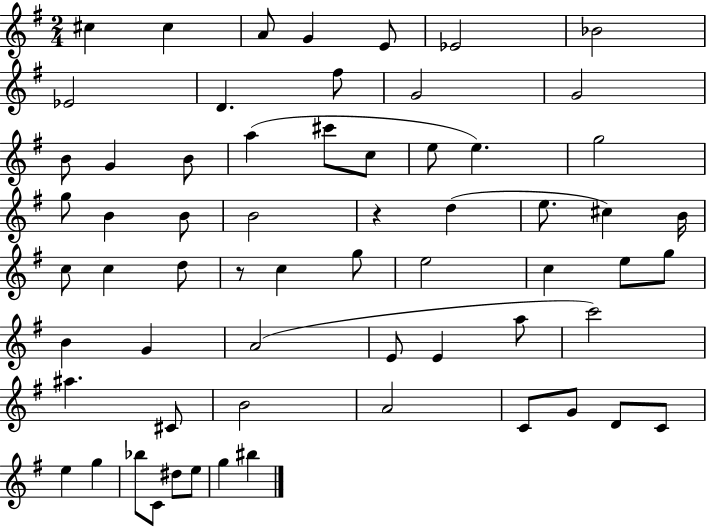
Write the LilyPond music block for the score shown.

{
  \clef treble
  \numericTimeSignature
  \time 2/4
  \key g \major
  cis''4 cis''4 | a'8 g'4 e'8 | ees'2 | bes'2 | \break ees'2 | d'4. fis''8 | g'2 | g'2 | \break b'8 g'4 b'8 | a''4( cis'''8 c''8 | e''8 e''4.) | g''2 | \break g''8 b'4 b'8 | b'2 | r4 d''4( | e''8. cis''4) b'16 | \break c''8 c''4 d''8 | r8 c''4 g''8 | e''2 | c''4 e''8 g''8 | \break b'4 g'4 | a'2( | e'8 e'4 a''8 | c'''2) | \break ais''4. cis'8 | b'2 | a'2 | c'8 g'8 d'8 c'8 | \break e''4 g''4 | bes''8 c'8 dis''8 e''8 | g''4 bis''4 | \bar "|."
}